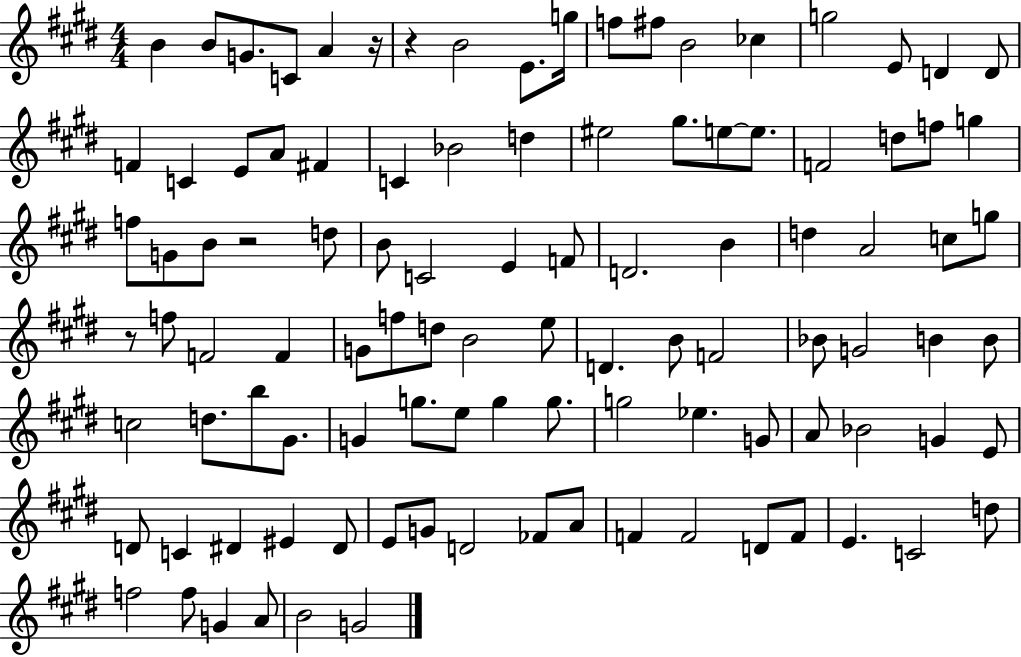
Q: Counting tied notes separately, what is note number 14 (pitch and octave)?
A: E4